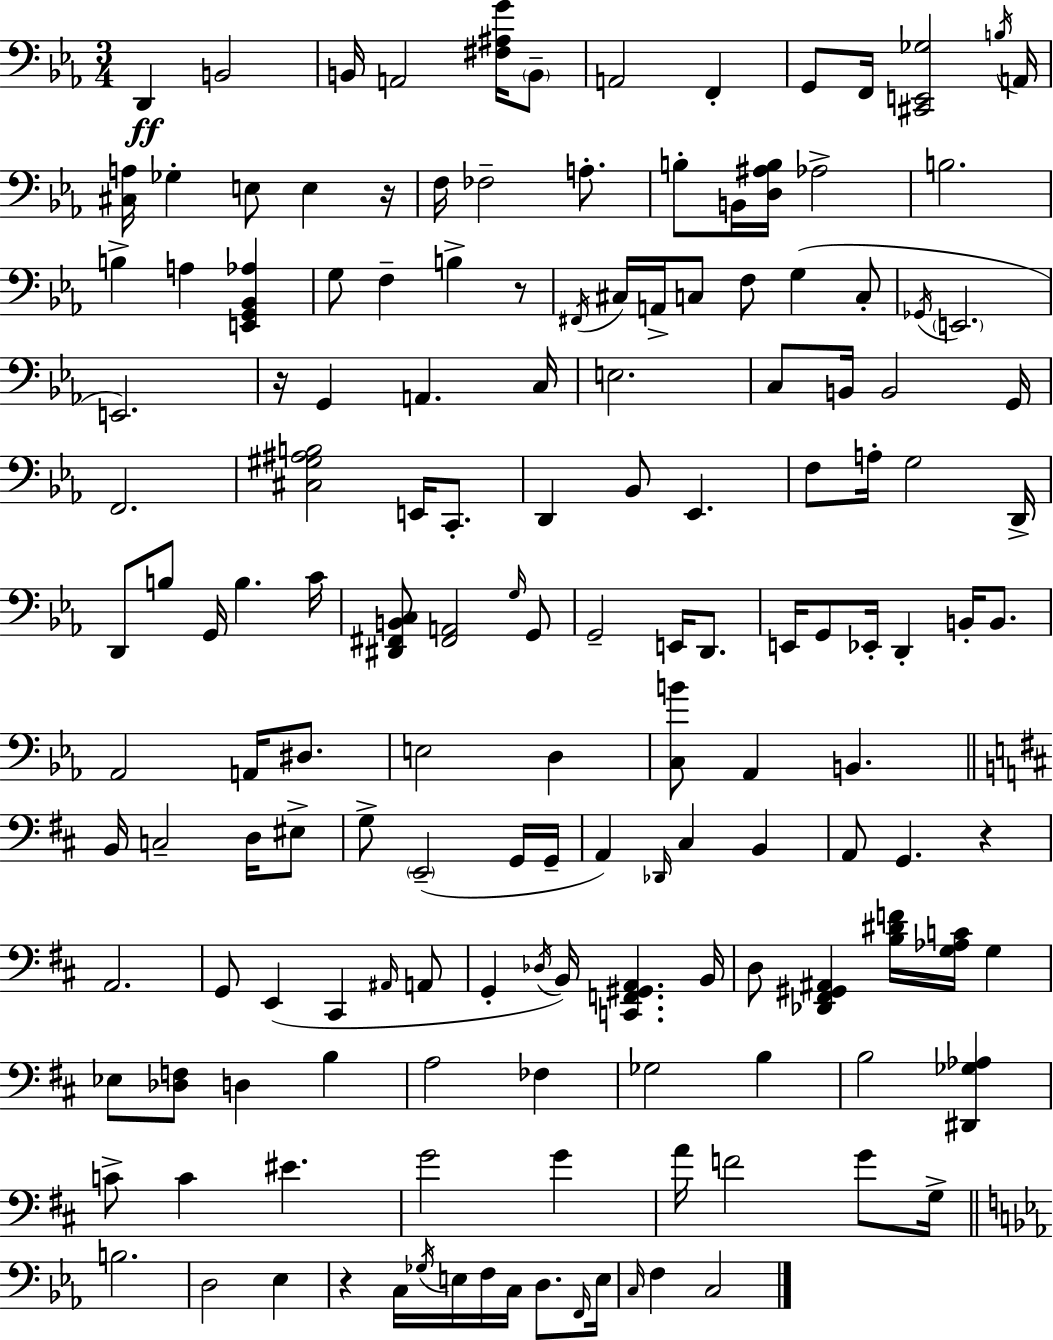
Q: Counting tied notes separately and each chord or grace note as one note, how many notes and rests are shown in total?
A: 154